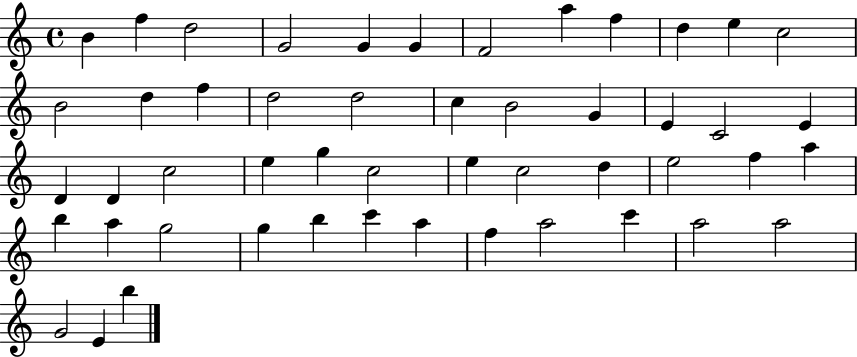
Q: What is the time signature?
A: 4/4